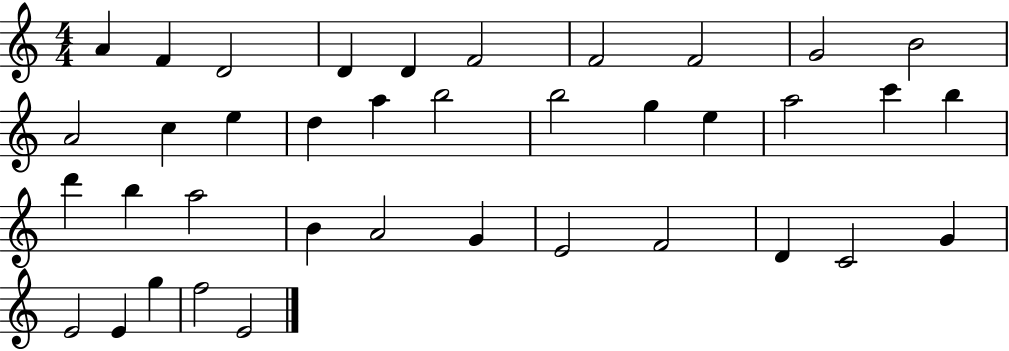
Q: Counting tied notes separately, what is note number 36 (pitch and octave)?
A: G5